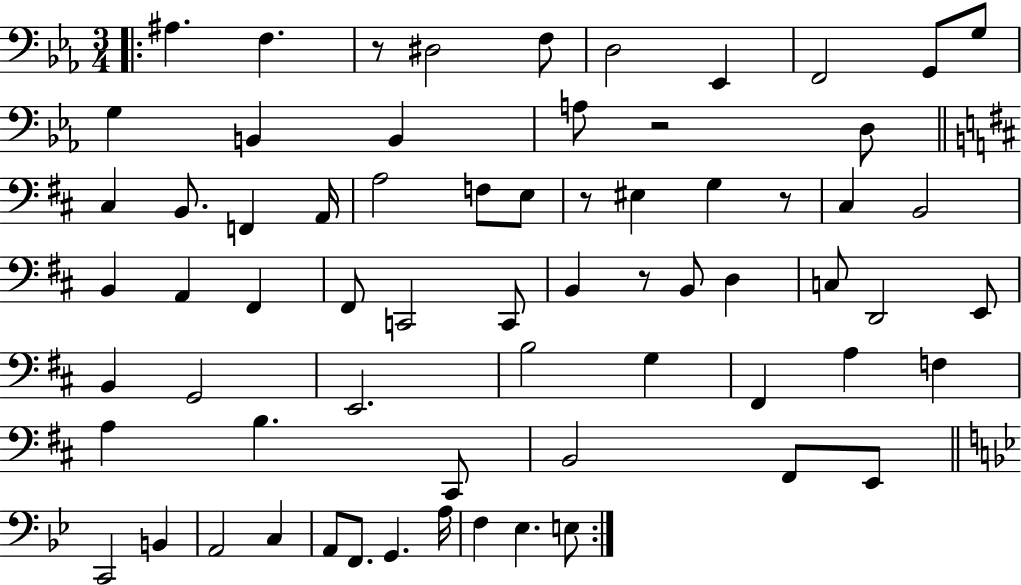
{
  \clef bass
  \numericTimeSignature
  \time 3/4
  \key ees \major
  \repeat volta 2 { \bar ".|:" ais4. f4. | r8 dis2 f8 | d2 ees,4 | f,2 g,8 g8 | \break g4 b,4 b,4 | a8 r2 d8 | \bar "||" \break \key d \major cis4 b,8. f,4 a,16 | a2 f8 e8 | r8 eis4 g4 r8 | cis4 b,2 | \break b,4 a,4 fis,4 | fis,8 c,2 c,8 | b,4 r8 b,8 d4 | c8 d,2 e,8 | \break b,4 g,2 | e,2. | b2 g4 | fis,4 a4 f4 | \break a4 b4. cis,8 | b,2 fis,8 e,8 | \bar "||" \break \key g \minor c,2 b,4 | a,2 c4 | a,8 f,8. g,4. a16 | f4 ees4. e8 | \break }
}